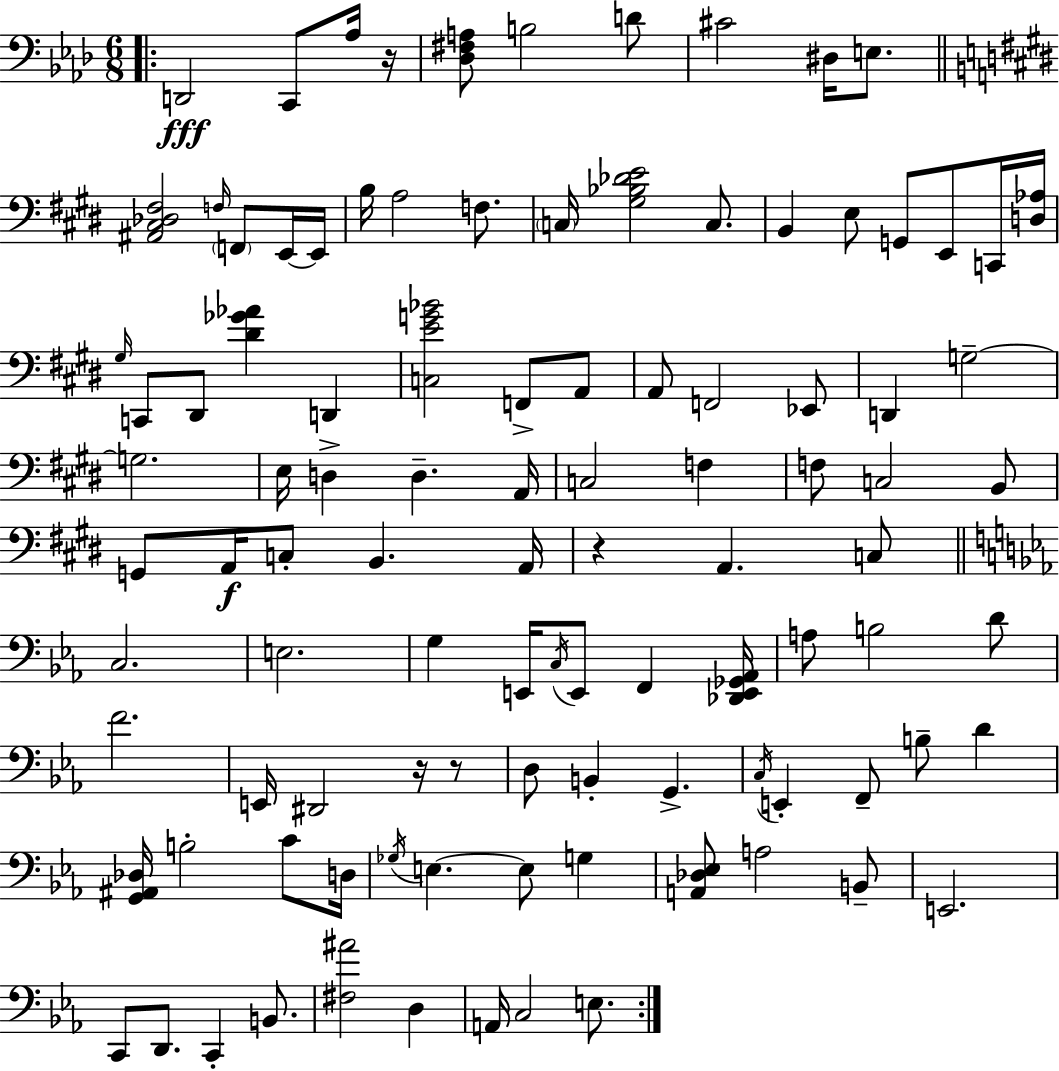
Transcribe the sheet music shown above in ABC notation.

X:1
T:
M:6/8
L:1/8
K:Fm clef=bass
|: !fff!=D,,4 C,, A,/2 z/2 | [D,^F,=A,] =B,4 =D | ^C4 ^D,/2 =E,3/2 ||
K:E clef=bass
[^A,,C,_D,F,]4 {=F,/2} =F,, E,,/2- E,,/2 | B,/2 A,4 =F,3/2 | =C,/2 [G,_B,_DE]4 =C,3/2 | B,,2 E, =G,, E,, =C,,/2 [=D,_A,]/2 |
{G,/2} =C,, D,, [D_G_A]2 =D,,2 | [=C,E=G_B]4 !accent!=F,, A,, | A,, =F,,4 _E,, | =D,,2 !tenuto!=G,4- |
=G,6 | E,/2 !accent!=D,2 !tenuto!=D,3 A,,/2 | =C,4 =F,2 | =F, =C,4 B,, |
=G,, !f!A,,/2 .=C, B,,3 A,,/2 | z2 A,,3 =C, ||
K:Eb clef=bass
C,6 | =E,6 | G,2 =E,,/2 {/C,/2} =E,, F,,2 [_D,,=E,,_G,,A,,]/2 | =A, =B,4 D |
F6 | =E,,/2 ^D,,4 z/2 z | D, .=B,,2 !accent!G,,3 | {/C,/2} .=E,,2 !tenuto!F,, !tenuto!=B, D2 |
[G,,^A,,_D,]/2 .=B,4 C =D,/2 | {/_G,/2} =E,3- =E, =G,2 | [=A,,_D,E,] =A,4 !tenuto!=B,, | =E,,6 |
C,, D,,3/2 .C,,2 =B,,3/2 | [^F,^A]4 D,2 | =A,,/2 C,4 =E,3/2 :|